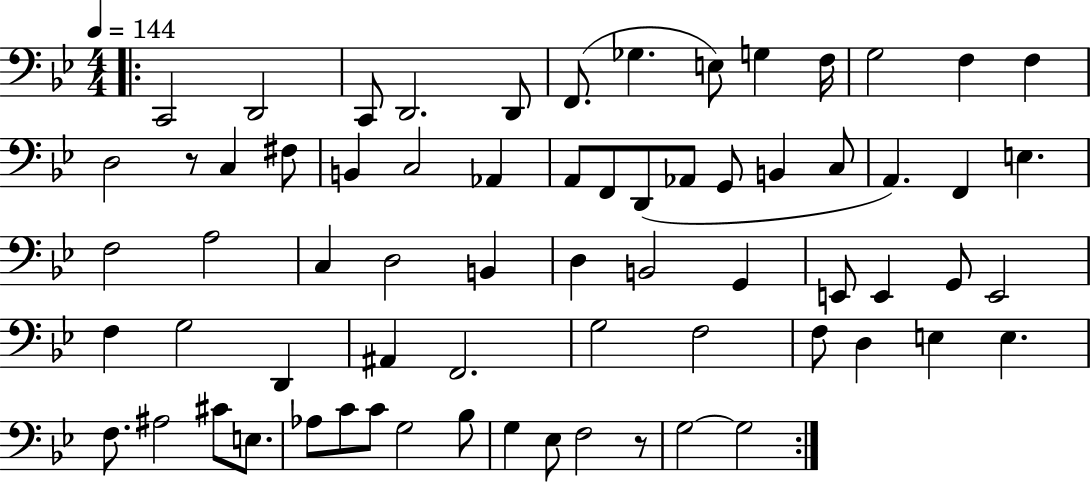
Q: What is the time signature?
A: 4/4